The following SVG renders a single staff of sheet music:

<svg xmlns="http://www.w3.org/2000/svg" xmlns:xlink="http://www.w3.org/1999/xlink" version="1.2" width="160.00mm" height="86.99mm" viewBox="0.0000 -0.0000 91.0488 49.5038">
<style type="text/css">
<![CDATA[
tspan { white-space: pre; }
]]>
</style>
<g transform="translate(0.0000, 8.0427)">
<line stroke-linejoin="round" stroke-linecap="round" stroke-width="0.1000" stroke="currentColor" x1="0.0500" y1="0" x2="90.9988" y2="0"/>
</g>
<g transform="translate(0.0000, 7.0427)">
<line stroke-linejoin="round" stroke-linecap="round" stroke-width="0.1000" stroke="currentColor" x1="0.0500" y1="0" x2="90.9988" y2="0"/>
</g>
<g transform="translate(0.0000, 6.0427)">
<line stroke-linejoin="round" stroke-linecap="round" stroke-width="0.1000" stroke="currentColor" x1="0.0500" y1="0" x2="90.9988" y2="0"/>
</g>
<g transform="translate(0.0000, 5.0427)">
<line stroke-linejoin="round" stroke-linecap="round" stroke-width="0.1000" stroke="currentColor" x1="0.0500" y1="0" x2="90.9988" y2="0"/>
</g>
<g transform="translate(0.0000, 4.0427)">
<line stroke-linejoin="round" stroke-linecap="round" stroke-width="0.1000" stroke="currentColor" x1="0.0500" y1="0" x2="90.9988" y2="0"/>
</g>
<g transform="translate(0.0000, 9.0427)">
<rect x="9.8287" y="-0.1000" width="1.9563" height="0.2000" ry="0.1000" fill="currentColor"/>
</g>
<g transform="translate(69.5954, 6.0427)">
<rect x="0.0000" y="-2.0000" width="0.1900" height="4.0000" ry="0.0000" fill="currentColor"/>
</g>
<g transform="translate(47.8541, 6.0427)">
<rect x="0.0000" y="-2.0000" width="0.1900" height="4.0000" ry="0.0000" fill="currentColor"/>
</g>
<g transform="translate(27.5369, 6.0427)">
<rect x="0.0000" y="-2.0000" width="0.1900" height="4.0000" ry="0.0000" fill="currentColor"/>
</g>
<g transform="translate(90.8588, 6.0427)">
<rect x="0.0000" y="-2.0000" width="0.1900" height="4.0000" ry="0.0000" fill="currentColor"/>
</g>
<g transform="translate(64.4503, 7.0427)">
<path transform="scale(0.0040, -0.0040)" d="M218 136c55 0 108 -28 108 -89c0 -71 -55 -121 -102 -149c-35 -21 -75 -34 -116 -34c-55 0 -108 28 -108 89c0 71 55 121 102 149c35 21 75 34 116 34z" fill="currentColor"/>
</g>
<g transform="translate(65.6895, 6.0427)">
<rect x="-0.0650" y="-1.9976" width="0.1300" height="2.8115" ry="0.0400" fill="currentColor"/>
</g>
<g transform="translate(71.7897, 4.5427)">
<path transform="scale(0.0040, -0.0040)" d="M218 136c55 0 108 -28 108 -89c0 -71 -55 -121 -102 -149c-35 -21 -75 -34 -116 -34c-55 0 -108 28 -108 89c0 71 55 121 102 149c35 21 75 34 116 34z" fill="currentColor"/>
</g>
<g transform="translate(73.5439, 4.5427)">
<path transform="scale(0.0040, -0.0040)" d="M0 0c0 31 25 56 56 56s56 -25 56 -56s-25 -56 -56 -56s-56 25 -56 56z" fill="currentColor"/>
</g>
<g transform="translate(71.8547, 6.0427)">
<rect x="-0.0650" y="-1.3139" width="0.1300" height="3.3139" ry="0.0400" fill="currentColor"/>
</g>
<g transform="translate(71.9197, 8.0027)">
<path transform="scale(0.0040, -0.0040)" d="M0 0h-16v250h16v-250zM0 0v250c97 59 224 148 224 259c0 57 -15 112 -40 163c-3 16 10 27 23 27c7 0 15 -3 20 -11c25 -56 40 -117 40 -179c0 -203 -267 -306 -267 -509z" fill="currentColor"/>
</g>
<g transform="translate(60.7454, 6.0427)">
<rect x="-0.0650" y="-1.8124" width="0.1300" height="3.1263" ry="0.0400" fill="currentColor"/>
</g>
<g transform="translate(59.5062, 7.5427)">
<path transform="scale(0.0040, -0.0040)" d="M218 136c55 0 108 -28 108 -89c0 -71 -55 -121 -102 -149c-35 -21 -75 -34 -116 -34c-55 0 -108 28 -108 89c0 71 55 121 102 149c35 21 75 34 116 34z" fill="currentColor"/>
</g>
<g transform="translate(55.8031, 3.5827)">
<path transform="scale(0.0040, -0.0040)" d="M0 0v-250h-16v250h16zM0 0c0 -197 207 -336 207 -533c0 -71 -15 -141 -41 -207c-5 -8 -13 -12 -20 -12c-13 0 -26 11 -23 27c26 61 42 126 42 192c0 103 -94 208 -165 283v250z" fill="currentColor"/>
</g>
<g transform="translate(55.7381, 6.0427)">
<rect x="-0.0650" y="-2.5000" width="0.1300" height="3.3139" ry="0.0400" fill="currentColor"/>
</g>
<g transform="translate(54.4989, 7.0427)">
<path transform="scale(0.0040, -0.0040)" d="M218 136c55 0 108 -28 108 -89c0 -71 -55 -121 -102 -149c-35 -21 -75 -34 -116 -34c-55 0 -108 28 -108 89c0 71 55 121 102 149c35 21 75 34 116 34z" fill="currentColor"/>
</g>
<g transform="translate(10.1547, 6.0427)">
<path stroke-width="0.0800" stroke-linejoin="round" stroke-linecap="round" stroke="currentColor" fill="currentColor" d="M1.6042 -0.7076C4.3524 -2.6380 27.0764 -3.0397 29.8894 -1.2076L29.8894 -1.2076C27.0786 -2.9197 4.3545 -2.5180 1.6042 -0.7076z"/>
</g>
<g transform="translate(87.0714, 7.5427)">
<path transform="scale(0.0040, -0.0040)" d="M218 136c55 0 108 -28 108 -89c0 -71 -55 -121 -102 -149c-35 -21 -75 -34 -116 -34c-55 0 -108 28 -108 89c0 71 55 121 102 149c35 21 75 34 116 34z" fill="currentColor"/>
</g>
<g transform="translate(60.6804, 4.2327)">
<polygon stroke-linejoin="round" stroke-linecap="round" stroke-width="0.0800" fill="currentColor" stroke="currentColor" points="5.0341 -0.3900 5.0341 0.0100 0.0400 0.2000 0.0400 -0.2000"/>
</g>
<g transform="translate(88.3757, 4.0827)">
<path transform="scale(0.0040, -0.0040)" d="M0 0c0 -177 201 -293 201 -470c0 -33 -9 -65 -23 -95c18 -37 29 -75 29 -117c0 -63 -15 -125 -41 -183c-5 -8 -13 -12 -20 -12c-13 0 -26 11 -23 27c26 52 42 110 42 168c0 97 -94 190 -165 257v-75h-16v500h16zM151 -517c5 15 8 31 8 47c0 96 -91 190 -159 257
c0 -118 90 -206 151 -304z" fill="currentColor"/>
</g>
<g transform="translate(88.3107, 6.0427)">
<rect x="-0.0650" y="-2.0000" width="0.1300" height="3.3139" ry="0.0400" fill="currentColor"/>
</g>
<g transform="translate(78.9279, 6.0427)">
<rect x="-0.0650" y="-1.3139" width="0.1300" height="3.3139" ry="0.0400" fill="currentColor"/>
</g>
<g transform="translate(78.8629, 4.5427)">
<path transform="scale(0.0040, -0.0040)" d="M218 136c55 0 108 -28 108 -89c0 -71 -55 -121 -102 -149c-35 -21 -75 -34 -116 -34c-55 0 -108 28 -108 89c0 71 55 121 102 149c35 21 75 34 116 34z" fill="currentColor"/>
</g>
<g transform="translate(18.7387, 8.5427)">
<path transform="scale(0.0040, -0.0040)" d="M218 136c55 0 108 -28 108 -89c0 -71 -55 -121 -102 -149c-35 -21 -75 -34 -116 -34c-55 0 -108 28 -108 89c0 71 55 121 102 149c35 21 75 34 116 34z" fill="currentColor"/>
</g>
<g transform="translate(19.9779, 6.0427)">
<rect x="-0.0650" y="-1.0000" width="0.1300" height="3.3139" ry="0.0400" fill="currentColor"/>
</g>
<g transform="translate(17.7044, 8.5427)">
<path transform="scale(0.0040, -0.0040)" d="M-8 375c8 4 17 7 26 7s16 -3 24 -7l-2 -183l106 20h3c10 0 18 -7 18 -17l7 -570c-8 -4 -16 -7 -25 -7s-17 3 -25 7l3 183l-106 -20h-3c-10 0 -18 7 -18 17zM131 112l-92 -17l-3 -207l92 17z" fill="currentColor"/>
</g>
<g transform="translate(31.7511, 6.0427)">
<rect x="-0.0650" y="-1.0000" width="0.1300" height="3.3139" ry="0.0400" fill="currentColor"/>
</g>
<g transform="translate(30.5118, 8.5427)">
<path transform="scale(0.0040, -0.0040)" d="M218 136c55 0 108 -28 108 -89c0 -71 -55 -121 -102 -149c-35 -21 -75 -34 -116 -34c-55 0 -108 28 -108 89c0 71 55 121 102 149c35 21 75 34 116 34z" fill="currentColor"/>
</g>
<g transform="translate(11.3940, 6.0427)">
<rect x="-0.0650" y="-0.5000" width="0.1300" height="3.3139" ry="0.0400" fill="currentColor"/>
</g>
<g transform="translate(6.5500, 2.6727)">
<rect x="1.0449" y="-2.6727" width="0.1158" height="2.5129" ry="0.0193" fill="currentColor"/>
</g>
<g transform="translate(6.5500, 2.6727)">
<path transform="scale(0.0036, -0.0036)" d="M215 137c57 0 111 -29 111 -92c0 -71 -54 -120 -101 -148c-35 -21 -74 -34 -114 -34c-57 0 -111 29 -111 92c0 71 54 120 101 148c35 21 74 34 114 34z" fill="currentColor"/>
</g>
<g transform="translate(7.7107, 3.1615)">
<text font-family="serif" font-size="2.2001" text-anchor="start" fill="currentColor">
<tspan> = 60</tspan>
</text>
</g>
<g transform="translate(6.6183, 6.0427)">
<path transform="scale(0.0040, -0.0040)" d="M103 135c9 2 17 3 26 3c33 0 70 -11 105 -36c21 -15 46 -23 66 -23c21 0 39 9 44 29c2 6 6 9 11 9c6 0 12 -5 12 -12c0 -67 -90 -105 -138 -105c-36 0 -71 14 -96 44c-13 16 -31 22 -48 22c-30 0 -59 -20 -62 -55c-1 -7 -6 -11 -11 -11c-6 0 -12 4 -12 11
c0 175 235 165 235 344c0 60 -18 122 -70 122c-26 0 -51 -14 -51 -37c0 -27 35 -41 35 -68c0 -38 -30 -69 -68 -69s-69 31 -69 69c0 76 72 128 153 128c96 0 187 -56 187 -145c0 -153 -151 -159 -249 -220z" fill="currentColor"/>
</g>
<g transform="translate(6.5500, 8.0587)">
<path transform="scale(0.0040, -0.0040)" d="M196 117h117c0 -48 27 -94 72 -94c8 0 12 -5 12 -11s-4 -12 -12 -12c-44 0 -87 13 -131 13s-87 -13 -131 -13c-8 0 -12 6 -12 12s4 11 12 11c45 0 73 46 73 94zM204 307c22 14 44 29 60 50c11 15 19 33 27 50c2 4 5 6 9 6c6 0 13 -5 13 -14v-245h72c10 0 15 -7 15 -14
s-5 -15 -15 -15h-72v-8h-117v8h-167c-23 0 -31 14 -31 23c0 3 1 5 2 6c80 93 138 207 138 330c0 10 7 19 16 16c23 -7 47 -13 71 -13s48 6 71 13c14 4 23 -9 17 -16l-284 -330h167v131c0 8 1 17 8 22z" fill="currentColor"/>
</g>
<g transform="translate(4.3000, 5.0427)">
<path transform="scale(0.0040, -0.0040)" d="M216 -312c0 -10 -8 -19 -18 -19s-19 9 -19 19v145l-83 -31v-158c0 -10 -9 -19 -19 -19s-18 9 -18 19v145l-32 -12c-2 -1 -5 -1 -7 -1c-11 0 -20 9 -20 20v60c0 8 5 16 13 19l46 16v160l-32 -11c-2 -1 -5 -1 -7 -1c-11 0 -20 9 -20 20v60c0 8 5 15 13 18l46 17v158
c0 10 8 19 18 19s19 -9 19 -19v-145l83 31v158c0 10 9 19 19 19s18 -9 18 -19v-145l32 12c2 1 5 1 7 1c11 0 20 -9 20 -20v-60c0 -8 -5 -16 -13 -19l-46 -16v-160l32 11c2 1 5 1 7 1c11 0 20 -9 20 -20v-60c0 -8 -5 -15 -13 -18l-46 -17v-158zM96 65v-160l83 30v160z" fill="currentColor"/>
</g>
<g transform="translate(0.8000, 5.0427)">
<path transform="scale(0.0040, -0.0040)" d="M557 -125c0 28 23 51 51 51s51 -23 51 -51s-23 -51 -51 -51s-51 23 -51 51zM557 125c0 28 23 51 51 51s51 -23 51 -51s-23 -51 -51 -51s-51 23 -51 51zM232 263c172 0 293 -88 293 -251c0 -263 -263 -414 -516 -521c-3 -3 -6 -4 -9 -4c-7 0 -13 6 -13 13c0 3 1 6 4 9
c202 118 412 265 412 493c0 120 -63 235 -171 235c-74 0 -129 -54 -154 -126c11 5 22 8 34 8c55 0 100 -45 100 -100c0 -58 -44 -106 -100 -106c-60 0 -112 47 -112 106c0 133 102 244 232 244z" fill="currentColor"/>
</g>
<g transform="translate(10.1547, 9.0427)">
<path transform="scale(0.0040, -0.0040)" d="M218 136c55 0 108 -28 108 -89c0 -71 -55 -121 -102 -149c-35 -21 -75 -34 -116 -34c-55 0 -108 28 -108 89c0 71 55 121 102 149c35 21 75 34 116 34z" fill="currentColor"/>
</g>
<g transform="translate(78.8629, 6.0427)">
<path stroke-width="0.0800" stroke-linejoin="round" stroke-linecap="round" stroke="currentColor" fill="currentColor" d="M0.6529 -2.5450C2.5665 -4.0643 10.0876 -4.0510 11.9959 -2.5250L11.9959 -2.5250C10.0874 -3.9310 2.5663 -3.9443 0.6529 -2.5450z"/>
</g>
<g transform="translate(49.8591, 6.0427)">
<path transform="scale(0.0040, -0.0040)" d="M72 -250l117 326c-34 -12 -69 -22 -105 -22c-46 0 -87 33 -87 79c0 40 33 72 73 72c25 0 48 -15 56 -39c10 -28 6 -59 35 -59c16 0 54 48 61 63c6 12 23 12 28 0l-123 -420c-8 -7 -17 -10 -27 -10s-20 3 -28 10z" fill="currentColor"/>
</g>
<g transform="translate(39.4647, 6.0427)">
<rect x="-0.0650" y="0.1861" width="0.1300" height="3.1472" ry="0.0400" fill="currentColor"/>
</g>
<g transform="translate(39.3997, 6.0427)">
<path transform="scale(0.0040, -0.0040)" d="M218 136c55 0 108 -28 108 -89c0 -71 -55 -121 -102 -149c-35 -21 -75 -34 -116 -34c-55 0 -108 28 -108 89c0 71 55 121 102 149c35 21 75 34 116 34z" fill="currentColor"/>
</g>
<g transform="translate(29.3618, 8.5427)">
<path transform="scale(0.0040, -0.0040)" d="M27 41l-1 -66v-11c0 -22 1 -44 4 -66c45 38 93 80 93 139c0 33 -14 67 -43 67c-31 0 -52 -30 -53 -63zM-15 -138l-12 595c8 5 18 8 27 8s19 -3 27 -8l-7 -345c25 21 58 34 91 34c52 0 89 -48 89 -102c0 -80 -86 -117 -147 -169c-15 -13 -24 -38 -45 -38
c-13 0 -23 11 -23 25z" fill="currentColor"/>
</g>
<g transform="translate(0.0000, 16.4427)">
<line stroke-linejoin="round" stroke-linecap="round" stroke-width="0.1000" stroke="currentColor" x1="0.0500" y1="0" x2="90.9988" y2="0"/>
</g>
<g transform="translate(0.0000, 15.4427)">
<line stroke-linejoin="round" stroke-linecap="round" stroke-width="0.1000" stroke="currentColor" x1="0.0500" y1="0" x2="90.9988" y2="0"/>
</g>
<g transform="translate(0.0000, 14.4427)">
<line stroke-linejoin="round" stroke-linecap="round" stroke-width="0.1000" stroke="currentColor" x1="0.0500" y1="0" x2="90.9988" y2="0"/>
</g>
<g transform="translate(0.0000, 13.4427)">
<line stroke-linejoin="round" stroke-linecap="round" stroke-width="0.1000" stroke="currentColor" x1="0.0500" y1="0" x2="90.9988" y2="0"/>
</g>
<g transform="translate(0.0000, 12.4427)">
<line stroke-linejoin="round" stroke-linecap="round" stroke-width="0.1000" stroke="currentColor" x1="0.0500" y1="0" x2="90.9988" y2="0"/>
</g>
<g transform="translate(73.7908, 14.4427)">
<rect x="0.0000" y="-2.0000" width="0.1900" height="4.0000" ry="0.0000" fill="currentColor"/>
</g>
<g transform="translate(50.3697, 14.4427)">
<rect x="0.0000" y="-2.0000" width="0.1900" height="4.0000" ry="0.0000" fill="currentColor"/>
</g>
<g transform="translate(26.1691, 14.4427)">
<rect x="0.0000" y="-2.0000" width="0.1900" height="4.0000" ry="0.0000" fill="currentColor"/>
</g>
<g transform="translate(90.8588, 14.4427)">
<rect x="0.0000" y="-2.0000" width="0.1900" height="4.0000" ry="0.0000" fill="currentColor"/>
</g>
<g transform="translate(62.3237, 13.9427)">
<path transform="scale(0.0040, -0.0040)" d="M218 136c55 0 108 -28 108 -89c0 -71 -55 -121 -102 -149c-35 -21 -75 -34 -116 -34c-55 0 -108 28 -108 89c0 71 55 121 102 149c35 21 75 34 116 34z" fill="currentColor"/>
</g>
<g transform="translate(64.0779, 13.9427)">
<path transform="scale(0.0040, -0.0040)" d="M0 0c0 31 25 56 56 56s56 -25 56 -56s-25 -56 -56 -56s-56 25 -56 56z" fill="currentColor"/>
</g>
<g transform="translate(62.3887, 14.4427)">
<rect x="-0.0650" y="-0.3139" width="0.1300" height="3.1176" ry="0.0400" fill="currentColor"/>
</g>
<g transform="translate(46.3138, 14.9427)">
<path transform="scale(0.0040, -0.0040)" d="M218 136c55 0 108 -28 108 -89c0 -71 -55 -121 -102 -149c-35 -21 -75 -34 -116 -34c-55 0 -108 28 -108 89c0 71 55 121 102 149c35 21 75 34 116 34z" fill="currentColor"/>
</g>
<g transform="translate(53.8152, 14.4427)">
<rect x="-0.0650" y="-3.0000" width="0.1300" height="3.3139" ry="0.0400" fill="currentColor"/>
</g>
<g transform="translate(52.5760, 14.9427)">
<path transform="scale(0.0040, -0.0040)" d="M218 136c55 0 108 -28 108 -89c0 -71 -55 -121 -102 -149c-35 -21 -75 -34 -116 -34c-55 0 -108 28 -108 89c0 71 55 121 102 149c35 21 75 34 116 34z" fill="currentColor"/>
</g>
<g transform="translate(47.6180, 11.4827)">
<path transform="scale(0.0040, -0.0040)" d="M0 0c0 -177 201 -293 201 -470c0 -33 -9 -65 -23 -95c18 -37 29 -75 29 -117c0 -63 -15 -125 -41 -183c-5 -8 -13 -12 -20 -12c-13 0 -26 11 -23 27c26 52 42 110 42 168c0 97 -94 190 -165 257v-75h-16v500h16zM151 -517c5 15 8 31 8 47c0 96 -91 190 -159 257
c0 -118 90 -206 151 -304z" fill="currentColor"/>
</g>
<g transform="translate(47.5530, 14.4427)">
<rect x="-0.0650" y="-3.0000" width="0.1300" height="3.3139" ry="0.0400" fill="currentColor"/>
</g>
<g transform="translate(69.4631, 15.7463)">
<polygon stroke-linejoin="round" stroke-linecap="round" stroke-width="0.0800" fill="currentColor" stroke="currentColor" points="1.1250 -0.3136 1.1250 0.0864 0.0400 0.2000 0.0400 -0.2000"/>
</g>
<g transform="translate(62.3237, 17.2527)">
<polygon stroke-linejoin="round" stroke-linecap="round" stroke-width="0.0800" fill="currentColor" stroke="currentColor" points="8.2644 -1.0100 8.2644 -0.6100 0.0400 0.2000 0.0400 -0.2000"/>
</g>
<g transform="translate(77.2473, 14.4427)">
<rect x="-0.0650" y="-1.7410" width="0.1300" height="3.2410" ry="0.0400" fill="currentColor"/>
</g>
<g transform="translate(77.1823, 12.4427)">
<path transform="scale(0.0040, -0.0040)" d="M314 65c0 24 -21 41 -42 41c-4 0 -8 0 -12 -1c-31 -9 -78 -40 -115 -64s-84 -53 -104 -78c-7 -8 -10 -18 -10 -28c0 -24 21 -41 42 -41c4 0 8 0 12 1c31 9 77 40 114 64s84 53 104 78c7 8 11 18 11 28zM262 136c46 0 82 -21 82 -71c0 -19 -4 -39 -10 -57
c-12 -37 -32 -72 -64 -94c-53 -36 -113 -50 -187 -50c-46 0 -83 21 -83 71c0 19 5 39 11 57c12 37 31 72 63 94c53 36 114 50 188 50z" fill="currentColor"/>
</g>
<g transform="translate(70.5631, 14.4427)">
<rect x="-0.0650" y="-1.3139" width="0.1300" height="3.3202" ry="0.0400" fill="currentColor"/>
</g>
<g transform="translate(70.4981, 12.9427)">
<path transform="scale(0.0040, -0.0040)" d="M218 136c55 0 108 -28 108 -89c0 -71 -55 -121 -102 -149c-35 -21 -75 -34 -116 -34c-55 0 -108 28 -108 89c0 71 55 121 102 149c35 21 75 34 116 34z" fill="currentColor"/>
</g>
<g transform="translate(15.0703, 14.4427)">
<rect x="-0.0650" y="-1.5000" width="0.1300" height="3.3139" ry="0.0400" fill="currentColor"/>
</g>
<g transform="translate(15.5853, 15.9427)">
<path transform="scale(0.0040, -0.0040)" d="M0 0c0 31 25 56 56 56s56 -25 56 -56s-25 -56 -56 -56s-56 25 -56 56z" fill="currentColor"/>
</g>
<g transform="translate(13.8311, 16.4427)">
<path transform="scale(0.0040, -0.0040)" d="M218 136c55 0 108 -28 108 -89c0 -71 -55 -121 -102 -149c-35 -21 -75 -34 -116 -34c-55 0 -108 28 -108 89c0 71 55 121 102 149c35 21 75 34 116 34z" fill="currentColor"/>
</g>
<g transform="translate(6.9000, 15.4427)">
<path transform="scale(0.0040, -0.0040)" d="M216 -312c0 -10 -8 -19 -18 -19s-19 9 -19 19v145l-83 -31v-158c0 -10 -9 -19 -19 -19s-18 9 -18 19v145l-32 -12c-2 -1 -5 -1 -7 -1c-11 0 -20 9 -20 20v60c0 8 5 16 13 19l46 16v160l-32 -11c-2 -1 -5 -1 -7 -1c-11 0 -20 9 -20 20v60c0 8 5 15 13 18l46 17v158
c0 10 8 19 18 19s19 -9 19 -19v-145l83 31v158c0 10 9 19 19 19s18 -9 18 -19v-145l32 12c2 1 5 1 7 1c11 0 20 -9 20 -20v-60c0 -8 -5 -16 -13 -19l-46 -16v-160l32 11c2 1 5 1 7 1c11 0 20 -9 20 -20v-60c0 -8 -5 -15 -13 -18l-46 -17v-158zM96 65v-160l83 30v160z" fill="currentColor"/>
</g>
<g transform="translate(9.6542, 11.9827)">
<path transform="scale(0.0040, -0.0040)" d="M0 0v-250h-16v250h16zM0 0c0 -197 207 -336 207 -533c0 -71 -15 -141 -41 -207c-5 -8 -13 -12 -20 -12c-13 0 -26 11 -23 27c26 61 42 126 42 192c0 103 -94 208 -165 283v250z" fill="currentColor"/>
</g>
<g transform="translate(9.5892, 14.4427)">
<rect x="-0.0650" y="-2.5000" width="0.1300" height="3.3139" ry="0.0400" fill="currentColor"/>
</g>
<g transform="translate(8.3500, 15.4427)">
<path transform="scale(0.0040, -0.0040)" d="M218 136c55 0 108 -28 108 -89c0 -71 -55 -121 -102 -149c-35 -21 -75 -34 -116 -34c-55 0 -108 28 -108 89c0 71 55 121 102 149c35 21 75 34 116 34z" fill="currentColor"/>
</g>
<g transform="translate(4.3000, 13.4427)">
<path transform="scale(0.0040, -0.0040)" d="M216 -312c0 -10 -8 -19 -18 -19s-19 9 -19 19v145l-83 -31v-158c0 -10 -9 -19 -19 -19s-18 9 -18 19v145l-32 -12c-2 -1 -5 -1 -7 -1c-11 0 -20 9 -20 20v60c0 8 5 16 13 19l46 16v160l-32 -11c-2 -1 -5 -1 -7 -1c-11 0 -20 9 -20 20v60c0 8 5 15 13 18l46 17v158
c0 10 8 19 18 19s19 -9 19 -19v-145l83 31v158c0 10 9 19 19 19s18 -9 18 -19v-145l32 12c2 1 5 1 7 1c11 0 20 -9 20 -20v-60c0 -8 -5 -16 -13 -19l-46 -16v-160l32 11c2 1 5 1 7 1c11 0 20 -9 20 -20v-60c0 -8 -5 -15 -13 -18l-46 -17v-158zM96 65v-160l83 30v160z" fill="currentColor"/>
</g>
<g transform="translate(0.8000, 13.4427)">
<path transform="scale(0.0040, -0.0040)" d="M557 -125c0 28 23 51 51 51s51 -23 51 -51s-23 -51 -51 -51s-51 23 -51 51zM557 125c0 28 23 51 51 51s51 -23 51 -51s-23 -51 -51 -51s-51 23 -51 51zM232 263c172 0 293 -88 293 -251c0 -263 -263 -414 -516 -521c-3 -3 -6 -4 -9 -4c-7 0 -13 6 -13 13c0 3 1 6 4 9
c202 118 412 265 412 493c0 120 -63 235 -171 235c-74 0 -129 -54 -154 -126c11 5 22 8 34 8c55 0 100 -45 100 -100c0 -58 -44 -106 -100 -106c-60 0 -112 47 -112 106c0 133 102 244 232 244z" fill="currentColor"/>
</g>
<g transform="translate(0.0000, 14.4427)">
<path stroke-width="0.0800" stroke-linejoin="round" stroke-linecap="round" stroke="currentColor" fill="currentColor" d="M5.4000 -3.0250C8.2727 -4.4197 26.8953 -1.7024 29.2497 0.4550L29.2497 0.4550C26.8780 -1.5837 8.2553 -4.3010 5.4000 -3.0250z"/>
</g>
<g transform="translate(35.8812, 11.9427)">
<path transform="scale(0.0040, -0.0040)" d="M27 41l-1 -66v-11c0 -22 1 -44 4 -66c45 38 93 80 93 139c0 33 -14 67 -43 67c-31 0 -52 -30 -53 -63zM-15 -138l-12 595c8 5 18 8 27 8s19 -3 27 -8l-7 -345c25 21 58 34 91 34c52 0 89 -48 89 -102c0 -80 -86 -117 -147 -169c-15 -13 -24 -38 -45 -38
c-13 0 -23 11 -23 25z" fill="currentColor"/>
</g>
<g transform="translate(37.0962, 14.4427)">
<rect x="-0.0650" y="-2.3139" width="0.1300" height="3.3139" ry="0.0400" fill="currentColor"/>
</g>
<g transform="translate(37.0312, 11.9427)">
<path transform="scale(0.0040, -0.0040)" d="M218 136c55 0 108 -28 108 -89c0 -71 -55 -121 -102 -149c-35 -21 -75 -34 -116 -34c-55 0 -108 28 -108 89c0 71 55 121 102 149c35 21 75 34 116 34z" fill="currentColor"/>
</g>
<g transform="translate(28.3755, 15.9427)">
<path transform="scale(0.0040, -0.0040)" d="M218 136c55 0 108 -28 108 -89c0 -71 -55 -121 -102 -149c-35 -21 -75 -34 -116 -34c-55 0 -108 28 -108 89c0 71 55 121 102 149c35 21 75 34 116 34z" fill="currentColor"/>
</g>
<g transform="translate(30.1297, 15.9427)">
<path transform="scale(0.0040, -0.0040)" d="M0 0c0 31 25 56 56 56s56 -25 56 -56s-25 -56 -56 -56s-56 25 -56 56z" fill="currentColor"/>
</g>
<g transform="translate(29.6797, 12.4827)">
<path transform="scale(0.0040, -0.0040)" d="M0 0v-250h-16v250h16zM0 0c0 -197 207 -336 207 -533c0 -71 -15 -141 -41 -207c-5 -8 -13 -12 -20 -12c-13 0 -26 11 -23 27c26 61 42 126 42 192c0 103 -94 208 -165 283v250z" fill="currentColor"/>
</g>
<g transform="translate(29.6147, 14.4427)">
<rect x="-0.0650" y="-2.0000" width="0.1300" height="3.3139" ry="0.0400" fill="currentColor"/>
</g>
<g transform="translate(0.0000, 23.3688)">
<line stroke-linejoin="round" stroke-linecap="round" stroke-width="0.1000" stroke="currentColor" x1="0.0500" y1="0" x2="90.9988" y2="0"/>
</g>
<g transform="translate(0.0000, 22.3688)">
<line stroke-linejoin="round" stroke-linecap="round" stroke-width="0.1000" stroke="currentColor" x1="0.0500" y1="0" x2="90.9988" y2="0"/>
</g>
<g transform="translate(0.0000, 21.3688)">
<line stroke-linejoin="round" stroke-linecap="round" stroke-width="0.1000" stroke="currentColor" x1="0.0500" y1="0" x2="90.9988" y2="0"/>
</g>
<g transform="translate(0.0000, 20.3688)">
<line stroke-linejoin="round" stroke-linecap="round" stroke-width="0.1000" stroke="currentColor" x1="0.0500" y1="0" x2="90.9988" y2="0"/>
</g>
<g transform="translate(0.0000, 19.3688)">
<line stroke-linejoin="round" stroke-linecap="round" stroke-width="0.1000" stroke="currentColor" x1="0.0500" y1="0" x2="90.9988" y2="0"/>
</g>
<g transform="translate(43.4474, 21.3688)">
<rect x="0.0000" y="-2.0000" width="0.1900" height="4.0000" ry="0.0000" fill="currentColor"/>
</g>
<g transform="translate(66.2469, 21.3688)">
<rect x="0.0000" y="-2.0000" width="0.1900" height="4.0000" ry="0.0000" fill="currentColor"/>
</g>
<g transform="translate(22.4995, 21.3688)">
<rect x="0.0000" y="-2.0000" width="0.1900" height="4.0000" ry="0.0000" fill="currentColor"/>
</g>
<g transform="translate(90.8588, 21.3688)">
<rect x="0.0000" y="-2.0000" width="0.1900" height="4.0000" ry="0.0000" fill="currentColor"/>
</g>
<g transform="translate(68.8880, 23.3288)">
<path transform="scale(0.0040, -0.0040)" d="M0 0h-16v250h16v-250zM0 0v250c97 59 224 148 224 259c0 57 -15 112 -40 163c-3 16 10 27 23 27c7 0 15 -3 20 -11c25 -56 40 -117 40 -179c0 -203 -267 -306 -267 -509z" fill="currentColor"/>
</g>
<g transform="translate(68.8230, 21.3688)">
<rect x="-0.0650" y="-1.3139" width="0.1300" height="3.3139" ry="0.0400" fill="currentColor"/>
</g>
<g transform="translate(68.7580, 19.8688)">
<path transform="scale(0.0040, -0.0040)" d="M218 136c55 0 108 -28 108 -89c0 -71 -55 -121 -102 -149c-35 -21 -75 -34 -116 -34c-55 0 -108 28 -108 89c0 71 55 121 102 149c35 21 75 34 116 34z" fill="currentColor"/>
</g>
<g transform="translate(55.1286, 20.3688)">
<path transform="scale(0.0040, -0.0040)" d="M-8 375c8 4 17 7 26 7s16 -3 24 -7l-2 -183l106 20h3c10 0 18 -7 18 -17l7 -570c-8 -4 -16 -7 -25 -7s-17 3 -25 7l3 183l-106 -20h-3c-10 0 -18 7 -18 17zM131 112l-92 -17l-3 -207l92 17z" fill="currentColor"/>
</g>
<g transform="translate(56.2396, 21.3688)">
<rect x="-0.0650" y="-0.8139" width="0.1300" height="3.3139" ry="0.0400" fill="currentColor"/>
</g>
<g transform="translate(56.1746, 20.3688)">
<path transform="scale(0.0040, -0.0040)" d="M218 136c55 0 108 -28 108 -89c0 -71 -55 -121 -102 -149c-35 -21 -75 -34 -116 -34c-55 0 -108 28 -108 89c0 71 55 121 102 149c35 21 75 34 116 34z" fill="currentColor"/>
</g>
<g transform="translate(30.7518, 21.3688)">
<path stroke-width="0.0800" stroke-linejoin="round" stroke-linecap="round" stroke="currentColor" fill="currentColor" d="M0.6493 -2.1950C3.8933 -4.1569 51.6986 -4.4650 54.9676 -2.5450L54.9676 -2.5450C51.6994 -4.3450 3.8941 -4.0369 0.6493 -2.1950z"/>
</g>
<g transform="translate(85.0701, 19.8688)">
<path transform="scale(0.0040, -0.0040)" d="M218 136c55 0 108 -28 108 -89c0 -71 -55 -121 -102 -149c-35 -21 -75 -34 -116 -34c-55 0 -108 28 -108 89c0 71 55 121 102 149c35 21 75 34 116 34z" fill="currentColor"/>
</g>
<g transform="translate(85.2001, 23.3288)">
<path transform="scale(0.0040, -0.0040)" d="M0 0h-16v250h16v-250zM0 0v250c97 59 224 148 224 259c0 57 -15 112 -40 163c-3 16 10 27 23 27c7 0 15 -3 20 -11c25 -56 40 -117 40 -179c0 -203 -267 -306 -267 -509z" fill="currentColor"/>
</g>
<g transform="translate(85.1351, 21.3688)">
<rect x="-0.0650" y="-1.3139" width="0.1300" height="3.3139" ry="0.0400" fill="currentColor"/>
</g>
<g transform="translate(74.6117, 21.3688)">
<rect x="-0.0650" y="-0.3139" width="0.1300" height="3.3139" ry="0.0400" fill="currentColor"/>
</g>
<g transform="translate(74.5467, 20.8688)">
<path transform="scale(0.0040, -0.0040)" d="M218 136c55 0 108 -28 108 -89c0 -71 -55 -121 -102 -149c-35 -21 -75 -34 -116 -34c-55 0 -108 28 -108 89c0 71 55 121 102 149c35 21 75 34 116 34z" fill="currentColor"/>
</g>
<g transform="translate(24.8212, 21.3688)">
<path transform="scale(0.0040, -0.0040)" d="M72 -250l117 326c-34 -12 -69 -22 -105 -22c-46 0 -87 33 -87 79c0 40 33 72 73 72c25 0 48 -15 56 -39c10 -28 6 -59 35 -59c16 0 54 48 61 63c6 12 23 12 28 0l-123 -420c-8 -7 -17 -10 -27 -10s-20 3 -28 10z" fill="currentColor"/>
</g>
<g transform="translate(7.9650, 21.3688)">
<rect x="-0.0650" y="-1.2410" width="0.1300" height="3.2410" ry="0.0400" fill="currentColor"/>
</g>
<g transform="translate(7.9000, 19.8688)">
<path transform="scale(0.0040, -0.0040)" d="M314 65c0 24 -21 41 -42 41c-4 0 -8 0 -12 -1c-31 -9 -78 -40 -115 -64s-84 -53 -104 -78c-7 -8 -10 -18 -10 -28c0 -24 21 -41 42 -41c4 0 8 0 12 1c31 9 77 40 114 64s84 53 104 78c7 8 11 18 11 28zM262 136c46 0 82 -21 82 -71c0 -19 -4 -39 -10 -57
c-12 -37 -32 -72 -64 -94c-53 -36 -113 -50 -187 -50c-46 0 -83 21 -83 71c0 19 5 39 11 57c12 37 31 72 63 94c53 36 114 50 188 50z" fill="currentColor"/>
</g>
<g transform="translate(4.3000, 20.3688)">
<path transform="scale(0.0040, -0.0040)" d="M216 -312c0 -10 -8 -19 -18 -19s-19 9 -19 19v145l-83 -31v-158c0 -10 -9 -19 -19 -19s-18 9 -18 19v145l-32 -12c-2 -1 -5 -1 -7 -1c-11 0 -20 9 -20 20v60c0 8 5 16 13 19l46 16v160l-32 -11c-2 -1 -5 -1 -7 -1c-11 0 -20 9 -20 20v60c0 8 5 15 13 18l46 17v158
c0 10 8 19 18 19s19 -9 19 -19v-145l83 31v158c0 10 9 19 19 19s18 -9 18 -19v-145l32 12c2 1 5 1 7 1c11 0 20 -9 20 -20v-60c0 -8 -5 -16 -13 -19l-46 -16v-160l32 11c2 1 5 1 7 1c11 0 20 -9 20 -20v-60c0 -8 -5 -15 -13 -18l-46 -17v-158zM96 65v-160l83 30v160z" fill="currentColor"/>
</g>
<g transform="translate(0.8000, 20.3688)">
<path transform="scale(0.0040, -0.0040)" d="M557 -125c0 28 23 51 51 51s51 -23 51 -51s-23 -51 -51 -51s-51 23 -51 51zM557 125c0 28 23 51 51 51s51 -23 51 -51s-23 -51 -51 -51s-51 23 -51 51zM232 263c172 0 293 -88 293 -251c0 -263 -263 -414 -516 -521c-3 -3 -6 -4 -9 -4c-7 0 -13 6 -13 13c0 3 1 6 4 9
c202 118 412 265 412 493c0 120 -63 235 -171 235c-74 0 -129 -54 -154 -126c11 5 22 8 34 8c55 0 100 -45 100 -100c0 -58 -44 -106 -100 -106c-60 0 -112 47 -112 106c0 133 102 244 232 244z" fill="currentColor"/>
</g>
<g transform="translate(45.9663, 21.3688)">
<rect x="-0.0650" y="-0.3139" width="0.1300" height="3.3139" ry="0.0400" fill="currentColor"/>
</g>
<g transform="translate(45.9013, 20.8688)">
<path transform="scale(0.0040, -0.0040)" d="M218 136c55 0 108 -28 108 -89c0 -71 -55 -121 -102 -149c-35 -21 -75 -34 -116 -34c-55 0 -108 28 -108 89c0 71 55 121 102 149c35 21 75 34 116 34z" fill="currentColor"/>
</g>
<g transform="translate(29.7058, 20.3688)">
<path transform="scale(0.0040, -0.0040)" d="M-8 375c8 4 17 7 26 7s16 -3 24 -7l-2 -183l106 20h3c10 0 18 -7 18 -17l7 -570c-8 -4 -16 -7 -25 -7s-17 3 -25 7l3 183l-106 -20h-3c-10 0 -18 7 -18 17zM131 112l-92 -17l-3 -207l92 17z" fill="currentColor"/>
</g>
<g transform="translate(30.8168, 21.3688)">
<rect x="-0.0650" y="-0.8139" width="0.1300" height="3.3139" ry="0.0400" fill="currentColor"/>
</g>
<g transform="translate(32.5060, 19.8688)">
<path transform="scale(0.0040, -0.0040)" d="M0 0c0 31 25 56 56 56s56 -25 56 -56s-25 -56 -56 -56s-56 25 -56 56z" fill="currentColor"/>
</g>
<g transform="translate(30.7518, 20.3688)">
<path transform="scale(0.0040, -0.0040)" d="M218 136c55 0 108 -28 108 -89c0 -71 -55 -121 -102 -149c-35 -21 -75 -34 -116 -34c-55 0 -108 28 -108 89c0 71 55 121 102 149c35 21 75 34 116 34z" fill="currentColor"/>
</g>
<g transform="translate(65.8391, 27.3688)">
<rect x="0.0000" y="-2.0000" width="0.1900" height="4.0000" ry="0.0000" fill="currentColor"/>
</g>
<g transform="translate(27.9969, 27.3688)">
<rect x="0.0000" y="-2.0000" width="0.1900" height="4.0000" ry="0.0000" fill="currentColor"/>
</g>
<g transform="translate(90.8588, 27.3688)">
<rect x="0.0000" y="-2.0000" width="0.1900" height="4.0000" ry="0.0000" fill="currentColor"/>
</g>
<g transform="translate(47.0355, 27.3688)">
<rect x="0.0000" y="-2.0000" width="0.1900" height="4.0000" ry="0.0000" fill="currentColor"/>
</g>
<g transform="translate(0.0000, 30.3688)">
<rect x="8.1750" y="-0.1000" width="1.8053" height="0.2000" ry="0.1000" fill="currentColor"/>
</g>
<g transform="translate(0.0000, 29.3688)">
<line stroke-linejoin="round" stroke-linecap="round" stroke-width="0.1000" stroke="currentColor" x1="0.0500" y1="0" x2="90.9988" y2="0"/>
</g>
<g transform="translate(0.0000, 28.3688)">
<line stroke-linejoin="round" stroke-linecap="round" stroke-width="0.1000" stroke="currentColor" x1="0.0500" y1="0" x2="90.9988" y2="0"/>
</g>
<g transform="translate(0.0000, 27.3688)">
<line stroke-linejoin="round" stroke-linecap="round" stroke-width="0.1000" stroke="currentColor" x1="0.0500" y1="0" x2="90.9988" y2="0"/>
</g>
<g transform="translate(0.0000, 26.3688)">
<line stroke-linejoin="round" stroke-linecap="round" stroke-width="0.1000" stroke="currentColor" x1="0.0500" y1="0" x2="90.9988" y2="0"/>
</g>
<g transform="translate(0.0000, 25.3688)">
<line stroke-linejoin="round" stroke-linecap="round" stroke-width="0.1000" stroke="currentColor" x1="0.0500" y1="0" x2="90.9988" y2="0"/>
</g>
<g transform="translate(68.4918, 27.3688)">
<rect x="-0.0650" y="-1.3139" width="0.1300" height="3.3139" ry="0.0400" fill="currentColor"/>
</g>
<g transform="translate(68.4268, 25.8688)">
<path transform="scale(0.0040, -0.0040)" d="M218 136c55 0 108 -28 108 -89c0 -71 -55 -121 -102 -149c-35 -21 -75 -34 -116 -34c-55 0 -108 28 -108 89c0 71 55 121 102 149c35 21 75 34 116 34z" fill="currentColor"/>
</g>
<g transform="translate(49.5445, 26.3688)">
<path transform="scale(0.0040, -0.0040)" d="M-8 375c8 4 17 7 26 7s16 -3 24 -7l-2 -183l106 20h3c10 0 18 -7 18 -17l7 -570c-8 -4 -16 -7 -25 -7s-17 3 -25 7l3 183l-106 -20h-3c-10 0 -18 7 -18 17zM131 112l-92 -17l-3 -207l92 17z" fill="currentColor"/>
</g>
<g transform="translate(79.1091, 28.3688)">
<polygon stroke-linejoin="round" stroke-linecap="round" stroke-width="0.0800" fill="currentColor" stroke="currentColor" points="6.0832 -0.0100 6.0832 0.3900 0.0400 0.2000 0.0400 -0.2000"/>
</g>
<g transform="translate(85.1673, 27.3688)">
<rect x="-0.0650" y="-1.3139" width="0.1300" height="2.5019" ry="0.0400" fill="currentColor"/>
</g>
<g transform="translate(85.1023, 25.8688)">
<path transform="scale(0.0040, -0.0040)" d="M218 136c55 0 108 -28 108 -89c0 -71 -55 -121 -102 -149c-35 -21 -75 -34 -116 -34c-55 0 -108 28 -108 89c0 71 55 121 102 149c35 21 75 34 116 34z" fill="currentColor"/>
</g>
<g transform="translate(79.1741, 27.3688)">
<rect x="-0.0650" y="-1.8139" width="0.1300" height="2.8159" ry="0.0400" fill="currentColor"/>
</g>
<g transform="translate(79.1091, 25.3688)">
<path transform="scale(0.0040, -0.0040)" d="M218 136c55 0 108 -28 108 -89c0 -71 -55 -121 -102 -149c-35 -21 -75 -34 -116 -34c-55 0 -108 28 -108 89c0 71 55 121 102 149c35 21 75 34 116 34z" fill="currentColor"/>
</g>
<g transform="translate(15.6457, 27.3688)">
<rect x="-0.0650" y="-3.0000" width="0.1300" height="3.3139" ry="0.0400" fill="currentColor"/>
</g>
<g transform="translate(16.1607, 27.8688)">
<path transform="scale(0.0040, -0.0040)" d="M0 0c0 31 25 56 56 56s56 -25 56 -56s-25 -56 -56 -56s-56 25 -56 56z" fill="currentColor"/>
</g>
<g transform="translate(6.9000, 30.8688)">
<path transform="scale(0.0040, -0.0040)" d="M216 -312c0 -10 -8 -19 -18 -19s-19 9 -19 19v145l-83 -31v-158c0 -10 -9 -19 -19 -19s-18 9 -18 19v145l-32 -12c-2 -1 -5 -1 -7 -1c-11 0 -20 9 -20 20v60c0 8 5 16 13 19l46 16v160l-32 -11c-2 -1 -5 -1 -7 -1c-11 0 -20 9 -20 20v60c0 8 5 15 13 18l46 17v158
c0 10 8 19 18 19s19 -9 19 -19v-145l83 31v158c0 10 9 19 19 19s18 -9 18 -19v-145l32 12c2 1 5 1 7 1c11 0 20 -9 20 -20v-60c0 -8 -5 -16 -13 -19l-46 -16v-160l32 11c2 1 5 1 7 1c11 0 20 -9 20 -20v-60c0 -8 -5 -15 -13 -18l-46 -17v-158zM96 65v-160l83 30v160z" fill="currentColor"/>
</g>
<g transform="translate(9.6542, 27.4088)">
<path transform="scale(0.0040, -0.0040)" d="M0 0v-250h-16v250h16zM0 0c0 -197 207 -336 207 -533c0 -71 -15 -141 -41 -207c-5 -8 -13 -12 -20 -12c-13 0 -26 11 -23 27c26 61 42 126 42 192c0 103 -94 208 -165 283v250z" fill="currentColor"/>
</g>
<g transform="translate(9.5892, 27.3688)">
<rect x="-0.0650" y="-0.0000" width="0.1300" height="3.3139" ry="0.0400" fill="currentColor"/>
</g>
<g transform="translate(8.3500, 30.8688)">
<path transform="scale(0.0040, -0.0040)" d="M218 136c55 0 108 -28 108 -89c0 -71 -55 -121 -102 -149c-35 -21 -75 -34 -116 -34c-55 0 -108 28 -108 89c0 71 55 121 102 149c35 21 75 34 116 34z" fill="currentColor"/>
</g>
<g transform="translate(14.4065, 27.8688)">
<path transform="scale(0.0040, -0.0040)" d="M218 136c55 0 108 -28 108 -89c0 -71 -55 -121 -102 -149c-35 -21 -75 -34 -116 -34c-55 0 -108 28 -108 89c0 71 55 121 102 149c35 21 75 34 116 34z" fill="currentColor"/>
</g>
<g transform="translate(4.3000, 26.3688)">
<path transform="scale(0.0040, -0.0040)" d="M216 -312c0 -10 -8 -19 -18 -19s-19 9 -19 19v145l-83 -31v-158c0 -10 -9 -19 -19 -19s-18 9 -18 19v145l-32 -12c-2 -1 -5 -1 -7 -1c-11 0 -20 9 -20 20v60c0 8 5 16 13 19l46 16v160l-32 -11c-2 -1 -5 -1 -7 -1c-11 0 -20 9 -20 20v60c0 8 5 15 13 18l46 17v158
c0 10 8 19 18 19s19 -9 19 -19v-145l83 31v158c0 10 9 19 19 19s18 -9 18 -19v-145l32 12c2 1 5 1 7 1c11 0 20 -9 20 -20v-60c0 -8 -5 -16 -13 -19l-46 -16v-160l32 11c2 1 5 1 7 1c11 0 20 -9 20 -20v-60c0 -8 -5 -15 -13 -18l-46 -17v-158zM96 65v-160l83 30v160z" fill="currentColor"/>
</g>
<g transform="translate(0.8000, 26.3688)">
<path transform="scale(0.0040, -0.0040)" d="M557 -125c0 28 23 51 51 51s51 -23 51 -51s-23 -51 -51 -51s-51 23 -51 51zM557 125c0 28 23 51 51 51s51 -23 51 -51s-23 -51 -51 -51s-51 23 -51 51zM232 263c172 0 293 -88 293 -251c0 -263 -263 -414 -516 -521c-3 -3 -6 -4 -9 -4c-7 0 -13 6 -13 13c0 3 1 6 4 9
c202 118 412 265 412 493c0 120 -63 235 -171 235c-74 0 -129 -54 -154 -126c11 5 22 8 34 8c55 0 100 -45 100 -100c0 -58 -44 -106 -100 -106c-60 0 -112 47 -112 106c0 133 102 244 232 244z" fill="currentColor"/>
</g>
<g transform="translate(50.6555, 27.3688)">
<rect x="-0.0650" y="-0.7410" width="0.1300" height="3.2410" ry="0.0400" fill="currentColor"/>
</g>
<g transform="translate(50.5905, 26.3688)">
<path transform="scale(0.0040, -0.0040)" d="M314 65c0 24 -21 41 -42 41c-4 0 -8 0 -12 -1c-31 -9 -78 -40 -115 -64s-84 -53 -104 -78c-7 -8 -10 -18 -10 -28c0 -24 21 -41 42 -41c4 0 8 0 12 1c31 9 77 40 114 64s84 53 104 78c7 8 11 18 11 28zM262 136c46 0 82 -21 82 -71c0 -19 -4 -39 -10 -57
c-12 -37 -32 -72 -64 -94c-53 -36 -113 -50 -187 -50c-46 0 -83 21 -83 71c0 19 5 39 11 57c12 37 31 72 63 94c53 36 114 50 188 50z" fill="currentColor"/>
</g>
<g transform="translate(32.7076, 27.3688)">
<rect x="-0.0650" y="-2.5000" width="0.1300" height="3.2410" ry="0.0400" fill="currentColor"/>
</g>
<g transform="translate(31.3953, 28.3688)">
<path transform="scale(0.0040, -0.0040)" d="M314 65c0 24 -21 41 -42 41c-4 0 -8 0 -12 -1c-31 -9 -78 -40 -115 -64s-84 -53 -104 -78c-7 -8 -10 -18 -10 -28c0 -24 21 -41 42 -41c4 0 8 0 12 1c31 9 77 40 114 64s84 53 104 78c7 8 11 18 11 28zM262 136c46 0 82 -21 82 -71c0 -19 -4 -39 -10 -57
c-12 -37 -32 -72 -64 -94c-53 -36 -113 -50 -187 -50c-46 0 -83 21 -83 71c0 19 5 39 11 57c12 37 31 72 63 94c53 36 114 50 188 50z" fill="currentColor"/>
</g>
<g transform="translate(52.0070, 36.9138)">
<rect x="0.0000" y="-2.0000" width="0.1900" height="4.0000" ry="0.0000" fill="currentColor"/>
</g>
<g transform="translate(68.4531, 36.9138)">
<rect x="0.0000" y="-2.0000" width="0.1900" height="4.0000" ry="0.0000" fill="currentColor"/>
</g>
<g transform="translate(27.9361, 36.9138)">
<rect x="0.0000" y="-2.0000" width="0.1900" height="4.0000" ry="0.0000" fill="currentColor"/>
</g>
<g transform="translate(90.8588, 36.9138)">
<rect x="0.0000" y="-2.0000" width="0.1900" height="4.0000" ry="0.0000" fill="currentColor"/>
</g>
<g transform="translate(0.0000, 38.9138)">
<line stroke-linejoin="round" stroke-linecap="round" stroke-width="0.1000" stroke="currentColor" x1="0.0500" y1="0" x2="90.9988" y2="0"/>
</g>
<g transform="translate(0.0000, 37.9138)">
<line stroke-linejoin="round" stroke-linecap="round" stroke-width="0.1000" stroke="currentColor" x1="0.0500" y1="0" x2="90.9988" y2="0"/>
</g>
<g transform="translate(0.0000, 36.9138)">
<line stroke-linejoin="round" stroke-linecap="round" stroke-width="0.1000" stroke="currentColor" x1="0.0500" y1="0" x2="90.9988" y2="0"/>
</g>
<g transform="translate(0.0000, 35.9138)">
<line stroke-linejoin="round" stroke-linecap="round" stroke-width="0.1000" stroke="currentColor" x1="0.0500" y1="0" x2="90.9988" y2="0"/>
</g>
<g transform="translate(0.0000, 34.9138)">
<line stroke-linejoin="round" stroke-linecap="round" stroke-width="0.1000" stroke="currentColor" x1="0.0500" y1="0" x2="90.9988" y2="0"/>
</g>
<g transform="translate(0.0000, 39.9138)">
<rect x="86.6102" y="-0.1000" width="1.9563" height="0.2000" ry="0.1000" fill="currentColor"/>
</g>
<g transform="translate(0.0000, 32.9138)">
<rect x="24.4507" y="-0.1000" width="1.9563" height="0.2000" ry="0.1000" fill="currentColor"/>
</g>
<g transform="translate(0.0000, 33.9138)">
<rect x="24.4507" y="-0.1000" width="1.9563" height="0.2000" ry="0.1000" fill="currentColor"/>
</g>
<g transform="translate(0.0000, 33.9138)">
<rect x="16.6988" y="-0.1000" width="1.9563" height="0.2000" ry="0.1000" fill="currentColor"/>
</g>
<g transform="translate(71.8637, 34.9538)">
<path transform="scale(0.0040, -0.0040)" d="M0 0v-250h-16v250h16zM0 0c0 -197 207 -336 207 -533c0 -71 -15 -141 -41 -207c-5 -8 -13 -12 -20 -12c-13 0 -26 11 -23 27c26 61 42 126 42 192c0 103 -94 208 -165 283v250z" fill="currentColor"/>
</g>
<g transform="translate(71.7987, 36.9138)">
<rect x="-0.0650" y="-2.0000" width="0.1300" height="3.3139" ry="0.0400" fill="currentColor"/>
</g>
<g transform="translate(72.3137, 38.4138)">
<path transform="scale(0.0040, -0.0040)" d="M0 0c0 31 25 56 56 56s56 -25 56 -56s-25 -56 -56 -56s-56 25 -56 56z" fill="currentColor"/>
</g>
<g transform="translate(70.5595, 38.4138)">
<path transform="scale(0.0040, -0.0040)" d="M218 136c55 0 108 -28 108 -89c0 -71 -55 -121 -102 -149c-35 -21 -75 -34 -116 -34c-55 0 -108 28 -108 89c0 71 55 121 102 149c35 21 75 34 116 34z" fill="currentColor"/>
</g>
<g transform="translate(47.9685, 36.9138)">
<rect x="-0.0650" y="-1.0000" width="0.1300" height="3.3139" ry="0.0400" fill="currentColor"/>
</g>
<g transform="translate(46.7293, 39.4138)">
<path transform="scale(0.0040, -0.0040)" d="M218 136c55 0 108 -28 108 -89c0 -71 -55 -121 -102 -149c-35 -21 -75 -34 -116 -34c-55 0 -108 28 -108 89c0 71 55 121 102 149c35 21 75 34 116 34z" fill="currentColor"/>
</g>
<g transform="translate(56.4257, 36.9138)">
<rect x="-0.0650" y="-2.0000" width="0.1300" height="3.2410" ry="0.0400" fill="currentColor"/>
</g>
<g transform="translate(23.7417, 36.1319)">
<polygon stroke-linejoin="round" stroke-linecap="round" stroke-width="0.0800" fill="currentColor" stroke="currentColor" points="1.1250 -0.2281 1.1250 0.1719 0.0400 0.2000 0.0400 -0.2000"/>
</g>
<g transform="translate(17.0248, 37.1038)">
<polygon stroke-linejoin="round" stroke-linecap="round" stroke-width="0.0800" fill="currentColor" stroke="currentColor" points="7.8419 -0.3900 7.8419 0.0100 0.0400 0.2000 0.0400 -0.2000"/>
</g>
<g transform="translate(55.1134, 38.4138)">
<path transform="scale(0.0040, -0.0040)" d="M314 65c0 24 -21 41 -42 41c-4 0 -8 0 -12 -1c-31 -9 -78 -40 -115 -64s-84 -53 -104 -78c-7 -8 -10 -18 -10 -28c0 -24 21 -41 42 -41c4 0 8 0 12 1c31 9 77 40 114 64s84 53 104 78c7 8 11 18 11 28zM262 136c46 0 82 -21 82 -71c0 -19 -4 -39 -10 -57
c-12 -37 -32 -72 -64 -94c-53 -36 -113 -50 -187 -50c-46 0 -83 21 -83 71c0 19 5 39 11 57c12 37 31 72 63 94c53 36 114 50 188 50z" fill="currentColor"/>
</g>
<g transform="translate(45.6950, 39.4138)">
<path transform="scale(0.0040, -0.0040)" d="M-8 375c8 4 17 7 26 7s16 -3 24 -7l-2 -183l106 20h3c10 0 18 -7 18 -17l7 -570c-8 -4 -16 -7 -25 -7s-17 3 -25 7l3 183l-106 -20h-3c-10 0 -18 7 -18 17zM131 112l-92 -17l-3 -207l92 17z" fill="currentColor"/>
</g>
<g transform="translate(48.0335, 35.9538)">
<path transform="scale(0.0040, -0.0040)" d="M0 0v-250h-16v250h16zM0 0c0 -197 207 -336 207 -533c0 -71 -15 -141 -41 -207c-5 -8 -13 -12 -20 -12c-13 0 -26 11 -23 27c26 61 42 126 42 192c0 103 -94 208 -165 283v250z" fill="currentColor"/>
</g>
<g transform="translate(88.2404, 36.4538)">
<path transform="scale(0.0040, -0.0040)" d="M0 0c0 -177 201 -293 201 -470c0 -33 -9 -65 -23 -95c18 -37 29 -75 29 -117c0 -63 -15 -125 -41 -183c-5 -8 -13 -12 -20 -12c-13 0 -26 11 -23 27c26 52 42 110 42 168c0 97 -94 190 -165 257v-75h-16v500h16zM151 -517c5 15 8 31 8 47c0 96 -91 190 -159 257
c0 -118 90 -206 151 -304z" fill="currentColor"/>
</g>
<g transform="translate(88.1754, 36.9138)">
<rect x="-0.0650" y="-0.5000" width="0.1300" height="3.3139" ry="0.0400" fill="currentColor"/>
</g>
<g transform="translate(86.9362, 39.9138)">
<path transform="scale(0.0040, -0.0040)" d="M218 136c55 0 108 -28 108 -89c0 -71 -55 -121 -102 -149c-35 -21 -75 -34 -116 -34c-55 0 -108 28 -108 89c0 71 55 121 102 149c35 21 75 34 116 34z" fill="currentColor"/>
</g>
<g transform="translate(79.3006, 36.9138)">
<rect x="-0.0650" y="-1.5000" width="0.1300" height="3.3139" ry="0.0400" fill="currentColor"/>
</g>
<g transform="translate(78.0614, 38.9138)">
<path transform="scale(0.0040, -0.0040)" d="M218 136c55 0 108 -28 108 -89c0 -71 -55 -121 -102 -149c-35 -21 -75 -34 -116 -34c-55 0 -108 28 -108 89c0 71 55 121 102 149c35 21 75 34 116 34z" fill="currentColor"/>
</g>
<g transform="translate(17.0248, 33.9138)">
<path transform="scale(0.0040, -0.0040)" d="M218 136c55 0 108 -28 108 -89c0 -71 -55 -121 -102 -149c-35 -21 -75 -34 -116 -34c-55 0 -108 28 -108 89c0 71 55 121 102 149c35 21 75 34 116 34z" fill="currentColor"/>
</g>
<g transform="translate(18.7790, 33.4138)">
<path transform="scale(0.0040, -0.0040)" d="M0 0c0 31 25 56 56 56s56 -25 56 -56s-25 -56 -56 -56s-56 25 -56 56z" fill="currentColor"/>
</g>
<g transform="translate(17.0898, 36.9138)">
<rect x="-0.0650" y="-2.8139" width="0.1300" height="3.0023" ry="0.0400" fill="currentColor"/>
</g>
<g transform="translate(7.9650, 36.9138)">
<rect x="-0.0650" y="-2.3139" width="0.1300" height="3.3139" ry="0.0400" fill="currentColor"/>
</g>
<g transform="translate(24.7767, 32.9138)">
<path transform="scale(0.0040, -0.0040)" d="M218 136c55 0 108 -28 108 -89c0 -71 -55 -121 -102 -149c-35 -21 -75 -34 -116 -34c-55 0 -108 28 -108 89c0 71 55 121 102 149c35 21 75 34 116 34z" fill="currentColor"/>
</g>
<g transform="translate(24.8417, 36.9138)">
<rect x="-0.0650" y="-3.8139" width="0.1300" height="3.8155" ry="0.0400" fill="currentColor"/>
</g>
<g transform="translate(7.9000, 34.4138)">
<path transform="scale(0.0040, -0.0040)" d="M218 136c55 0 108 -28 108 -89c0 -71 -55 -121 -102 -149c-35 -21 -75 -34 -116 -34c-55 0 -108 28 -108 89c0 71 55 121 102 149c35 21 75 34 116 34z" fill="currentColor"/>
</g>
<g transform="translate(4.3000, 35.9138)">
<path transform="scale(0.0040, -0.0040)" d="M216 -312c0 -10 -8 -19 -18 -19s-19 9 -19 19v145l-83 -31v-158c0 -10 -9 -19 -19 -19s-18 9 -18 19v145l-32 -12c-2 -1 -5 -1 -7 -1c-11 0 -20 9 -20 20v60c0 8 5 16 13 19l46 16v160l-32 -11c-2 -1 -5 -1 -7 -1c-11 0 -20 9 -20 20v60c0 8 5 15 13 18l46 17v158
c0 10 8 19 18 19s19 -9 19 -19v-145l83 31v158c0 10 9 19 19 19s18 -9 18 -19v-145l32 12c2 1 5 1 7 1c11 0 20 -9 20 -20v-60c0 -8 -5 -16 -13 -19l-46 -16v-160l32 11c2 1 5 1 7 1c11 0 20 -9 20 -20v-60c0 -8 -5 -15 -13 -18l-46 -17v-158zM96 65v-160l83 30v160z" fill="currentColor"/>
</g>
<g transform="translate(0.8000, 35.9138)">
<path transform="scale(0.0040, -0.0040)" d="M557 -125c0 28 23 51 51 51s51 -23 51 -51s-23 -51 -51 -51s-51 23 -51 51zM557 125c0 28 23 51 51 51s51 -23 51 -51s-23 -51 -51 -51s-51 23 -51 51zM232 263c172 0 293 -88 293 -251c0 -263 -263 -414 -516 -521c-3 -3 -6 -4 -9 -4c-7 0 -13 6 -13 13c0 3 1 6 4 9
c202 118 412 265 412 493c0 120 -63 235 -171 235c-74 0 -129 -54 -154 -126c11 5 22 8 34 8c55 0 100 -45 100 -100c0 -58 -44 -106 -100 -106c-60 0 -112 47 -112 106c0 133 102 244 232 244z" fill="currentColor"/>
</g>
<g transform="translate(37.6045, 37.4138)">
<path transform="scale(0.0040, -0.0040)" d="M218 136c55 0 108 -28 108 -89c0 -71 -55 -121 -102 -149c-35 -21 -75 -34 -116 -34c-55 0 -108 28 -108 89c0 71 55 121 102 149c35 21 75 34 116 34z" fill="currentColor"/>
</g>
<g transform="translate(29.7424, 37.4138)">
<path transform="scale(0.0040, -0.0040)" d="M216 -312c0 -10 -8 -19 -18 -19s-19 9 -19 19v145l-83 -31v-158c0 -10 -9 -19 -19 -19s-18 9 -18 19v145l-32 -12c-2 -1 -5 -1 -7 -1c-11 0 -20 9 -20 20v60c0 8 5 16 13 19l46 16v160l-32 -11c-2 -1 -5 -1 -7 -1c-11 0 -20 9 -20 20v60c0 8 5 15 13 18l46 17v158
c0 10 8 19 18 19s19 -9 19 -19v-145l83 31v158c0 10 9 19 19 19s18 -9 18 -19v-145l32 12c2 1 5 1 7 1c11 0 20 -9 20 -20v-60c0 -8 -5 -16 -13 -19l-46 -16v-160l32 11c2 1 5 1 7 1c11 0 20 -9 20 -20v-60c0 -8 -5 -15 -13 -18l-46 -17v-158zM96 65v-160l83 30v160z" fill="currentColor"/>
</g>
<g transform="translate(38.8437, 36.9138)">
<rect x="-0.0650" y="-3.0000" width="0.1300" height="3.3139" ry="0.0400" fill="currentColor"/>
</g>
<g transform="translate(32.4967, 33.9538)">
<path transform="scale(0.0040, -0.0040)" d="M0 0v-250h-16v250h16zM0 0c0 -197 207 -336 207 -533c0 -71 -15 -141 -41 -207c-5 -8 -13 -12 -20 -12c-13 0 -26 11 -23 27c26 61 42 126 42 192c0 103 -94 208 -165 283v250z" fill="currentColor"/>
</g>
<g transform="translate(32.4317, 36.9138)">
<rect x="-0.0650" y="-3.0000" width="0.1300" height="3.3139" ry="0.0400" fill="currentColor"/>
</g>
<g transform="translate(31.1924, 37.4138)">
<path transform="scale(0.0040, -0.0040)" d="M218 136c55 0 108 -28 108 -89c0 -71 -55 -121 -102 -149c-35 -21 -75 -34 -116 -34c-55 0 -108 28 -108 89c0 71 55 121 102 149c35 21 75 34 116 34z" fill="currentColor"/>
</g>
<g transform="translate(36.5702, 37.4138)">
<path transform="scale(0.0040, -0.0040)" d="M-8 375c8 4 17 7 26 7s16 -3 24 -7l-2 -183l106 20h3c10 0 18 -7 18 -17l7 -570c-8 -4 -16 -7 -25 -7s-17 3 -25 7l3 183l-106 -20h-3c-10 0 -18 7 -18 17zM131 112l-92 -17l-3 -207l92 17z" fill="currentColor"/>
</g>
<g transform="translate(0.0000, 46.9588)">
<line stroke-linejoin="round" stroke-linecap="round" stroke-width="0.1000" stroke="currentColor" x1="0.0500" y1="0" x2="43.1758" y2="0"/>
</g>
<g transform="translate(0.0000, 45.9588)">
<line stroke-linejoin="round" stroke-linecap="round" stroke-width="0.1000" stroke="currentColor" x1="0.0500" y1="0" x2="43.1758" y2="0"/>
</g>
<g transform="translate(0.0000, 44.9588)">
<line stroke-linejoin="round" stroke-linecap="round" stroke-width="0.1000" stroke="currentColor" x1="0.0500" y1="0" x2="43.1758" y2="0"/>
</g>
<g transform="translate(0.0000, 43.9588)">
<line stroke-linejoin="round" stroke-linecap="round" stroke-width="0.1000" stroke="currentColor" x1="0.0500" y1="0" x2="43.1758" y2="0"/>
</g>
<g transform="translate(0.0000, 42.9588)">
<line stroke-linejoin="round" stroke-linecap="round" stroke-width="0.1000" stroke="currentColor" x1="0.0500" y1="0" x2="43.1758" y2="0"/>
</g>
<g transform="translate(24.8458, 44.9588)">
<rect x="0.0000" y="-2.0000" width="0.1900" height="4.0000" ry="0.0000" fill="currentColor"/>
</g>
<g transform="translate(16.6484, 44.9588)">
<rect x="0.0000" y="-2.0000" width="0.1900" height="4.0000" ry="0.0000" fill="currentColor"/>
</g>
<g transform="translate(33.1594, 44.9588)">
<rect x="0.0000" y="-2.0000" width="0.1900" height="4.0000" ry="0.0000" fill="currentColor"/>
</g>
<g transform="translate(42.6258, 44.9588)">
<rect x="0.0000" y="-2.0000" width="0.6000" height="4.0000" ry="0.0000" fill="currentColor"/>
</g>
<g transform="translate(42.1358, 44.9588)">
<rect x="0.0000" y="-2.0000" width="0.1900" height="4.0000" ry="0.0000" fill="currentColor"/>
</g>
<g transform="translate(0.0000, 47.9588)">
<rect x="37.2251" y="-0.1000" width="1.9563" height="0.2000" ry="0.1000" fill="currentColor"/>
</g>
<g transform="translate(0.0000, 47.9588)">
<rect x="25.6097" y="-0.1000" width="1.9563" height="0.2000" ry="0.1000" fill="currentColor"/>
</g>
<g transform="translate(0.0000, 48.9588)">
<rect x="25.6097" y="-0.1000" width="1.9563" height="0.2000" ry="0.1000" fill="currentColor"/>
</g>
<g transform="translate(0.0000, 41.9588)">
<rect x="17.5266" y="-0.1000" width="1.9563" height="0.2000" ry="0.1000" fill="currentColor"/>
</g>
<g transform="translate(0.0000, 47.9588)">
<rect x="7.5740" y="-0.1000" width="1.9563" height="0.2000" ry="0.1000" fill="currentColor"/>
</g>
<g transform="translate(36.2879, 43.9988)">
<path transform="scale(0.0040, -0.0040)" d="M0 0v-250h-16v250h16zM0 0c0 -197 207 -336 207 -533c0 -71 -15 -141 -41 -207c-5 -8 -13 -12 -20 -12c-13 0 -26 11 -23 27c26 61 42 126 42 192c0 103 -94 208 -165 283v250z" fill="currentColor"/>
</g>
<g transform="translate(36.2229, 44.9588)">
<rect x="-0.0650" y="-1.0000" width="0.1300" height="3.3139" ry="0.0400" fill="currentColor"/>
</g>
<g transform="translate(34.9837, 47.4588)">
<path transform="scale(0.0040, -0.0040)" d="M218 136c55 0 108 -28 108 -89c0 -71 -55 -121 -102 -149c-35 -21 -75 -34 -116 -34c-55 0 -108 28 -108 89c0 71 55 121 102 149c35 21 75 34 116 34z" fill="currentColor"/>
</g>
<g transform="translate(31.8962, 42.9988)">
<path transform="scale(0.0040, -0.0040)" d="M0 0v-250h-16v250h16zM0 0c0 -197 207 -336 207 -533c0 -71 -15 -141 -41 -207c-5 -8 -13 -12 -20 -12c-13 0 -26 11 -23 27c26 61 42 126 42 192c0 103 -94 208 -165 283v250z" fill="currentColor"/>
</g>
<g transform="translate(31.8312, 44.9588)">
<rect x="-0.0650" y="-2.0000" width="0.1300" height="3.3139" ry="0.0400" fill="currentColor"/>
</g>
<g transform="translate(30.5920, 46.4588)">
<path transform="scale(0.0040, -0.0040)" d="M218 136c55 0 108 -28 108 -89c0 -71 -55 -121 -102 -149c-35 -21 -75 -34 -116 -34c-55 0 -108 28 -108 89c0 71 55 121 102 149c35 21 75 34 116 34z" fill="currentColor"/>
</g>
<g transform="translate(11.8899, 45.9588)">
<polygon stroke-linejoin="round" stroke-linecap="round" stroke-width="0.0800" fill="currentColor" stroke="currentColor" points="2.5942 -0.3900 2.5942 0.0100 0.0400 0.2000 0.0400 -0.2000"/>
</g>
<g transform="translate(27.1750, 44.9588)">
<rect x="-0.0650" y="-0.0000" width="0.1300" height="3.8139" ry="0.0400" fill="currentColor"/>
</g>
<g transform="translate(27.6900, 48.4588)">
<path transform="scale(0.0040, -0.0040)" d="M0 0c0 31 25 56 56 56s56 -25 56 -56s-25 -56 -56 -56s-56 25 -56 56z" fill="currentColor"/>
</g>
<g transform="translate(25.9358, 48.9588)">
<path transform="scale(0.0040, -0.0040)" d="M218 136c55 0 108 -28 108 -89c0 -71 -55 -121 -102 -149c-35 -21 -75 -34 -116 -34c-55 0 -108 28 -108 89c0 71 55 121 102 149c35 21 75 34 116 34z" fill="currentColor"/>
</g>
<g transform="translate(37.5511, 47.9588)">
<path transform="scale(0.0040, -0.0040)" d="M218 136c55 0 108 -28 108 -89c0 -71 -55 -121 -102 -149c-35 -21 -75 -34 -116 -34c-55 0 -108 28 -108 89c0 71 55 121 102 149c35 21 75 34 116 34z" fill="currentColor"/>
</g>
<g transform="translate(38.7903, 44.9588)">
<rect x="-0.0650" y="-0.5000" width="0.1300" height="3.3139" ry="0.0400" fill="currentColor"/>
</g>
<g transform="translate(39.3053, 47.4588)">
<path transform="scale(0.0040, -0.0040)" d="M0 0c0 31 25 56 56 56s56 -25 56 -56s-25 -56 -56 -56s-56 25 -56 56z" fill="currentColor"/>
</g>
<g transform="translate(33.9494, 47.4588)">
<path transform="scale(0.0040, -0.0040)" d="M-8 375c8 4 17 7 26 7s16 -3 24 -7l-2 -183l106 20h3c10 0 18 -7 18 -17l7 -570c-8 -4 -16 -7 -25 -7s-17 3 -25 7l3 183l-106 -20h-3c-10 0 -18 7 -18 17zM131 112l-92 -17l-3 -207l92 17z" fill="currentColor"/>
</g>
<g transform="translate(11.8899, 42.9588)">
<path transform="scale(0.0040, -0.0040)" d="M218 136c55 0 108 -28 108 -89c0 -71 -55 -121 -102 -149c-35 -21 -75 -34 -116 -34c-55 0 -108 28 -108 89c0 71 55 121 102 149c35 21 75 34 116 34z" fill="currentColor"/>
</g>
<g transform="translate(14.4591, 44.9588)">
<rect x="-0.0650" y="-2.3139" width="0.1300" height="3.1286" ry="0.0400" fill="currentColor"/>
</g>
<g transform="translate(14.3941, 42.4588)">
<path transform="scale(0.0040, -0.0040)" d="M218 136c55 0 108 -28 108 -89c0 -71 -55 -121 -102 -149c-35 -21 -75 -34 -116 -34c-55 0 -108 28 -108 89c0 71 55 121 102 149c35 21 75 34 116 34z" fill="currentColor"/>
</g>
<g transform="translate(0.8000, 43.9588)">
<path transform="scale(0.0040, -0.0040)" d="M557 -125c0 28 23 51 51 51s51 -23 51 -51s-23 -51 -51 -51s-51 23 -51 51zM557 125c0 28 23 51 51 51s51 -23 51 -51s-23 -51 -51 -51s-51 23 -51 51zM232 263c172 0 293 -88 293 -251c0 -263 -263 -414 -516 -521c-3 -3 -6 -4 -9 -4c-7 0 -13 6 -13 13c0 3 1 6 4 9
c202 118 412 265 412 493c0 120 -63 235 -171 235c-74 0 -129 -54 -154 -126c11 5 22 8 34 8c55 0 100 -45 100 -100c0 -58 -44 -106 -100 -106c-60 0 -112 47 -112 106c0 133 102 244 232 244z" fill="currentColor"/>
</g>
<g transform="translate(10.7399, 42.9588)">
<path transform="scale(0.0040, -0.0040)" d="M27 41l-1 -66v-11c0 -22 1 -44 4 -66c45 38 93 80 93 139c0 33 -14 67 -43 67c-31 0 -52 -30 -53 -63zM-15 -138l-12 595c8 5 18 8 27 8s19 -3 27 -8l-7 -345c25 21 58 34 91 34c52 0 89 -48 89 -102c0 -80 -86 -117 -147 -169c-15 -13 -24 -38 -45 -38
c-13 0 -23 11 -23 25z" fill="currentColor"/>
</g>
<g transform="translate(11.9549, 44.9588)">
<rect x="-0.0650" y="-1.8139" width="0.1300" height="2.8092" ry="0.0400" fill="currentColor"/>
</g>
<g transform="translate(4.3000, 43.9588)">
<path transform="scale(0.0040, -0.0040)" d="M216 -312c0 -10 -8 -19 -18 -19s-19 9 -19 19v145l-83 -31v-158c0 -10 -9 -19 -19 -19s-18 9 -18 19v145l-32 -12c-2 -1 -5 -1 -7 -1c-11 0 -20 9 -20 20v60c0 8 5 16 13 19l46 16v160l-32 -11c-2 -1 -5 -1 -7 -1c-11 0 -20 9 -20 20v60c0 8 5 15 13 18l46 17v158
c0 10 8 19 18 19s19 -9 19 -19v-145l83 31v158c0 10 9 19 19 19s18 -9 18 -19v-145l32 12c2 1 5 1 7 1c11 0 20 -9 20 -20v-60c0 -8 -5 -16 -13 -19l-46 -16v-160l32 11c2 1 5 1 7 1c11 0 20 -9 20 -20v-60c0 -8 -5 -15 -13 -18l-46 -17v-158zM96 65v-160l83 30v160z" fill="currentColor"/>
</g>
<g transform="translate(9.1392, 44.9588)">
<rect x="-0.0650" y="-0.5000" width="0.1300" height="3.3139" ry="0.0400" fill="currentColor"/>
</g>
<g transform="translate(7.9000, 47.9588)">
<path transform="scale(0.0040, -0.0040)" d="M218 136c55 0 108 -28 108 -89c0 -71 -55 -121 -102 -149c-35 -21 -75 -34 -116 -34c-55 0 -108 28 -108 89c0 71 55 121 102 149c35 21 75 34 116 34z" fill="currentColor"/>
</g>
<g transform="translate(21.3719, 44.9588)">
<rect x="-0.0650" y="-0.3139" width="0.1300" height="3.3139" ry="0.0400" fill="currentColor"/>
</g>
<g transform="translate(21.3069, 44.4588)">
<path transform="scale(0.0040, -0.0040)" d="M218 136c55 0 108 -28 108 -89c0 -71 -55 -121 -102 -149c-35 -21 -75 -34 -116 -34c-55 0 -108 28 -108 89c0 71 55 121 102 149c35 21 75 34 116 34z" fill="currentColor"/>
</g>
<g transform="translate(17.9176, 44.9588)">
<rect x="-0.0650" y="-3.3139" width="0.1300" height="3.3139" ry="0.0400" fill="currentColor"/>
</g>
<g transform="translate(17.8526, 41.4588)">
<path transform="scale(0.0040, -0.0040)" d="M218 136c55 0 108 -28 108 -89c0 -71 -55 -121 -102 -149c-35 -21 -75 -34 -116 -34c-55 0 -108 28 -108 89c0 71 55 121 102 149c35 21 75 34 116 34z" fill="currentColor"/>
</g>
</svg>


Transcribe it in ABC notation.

X:1
T:
M:2/4
L:1/8
Q:1/4=60
K:G clef=bass
(E,,2 =F,,2 | _F,,2 D,2) | z B,, A,, B,, | G,3/2 (G,2 A,,/2 |
^B,, G,,3 | A,,3/2) _B,2 C,/2 | C,2 E,3/2 G,/2 | A,4 |
G,4 | z (=F,3 | E,2 =F,2 | G, E,2 G,) |
^D,, C,3 | B,,4 | =F,4 | G,2 A, G, |
B,2 C3/2 E/2 | ^C, =C,2 =F,, | A,,4 | A,,3/2 G,,2 E,,/2 |
E,,2 _A, B, | D2 E,2 | C,,3 A,, | =F,, E,,3 |]